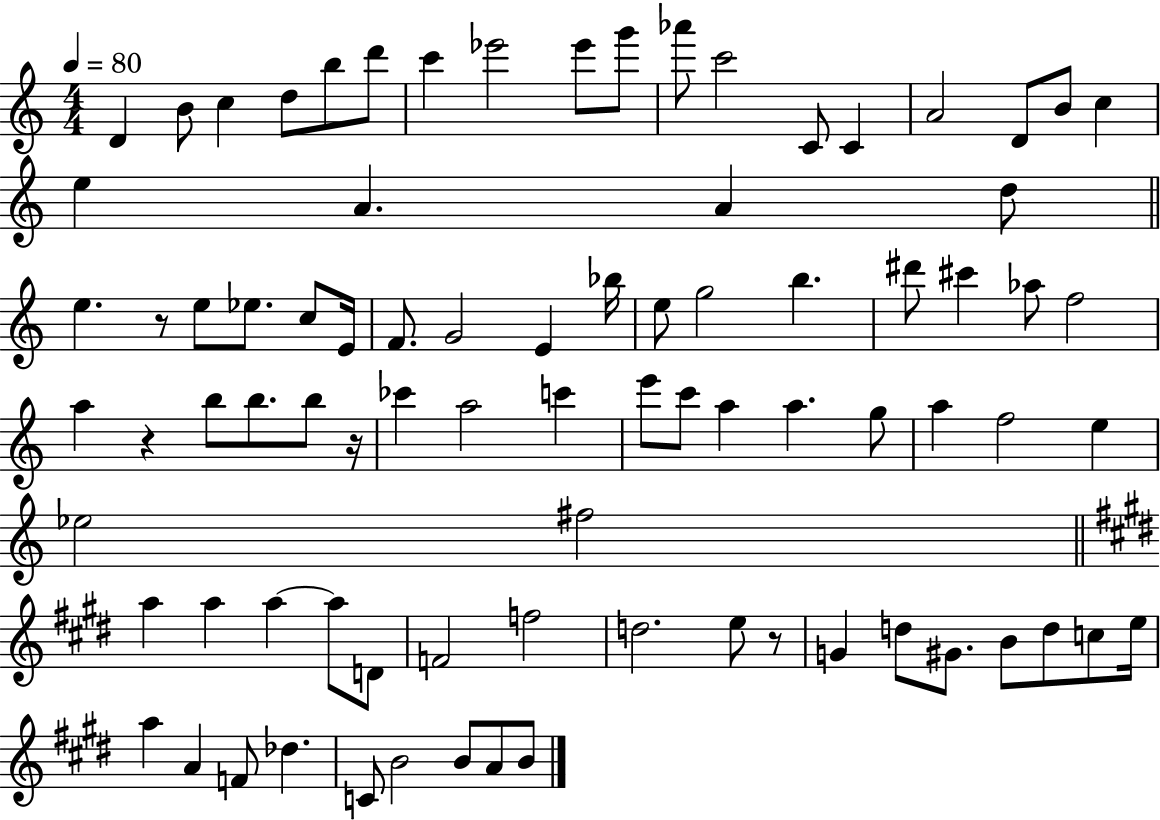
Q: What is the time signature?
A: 4/4